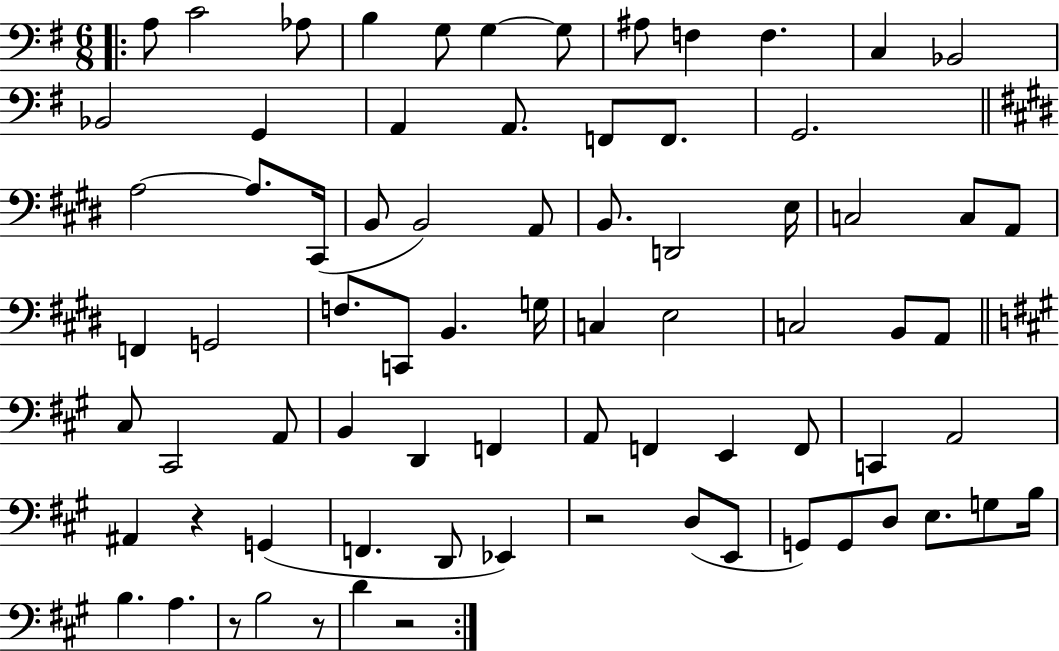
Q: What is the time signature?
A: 6/8